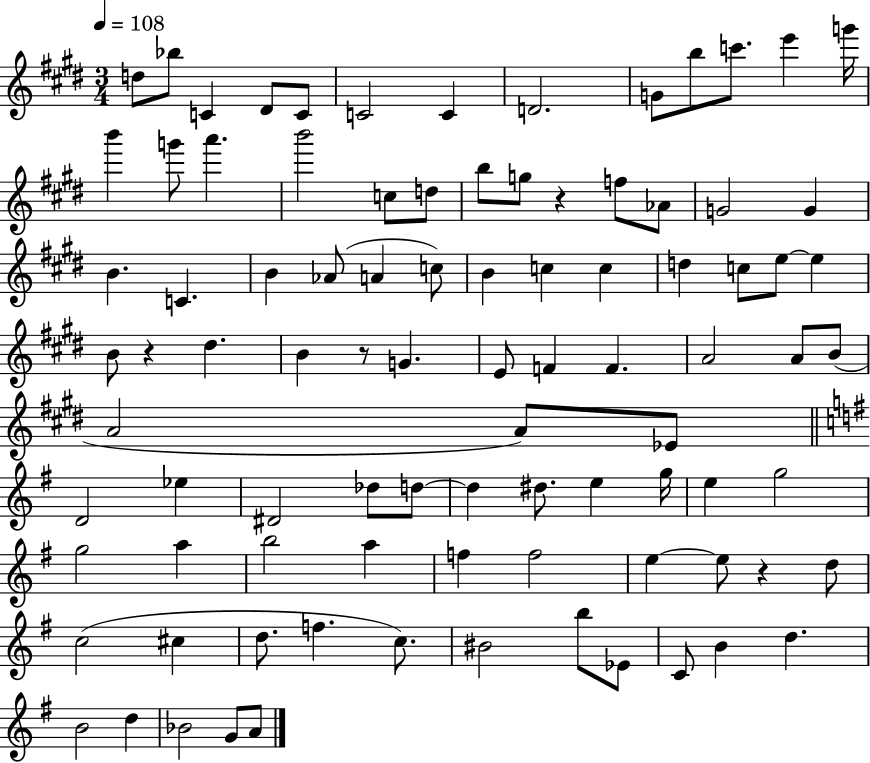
{
  \clef treble
  \numericTimeSignature
  \time 3/4
  \key e \major
  \tempo 4 = 108
  d''8 bes''8 c'4 dis'8 c'8 | c'2 c'4 | d'2. | g'8 b''8 c'''8. e'''4 g'''16 | \break b'''4 g'''8 a'''4. | b'''2 c''8 d''8 | b''8 g''8 r4 f''8 aes'8 | g'2 g'4 | \break b'4. c'4. | b'4 aes'8( a'4 c''8) | b'4 c''4 c''4 | d''4 c''8 e''8~ e''4 | \break b'8 r4 dis''4. | b'4 r8 g'4. | e'8 f'4 f'4. | a'2 a'8 b'8( | \break a'2 a'8) ees'8 | \bar "||" \break \key g \major d'2 ees''4 | dis'2 des''8 d''8~ | d''4 dis''8. e''4 g''16 | e''4 g''2 | \break g''2 a''4 | b''2 a''4 | f''4 f''2 | e''4~ e''8 r4 d''8 | \break c''2( cis''4 | d''8. f''4. c''8.) | bis'2 b''8 ees'8 | c'8 b'4 d''4. | \break b'2 d''4 | bes'2 g'8 a'8 | \bar "|."
}